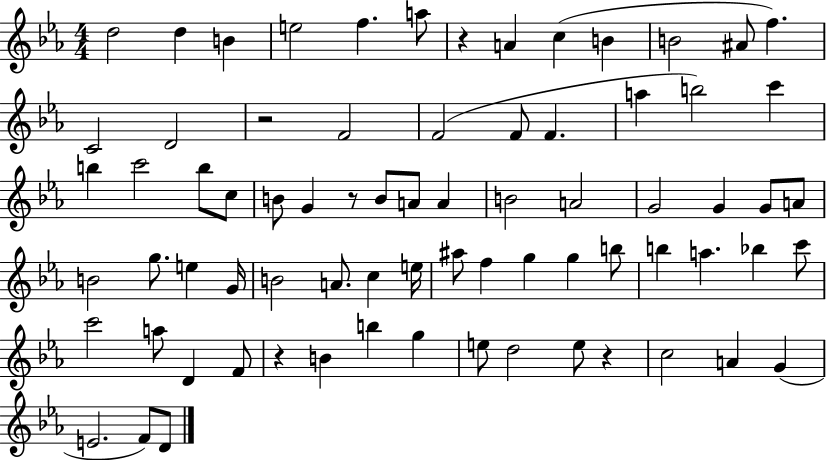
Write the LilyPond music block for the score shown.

{
  \clef treble
  \numericTimeSignature
  \time 4/4
  \key ees \major
  d''2 d''4 b'4 | e''2 f''4. a''8 | r4 a'4 c''4( b'4 | b'2 ais'8 f''4.) | \break c'2 d'2 | r2 f'2 | f'2( f'8 f'4. | a''4 b''2) c'''4 | \break b''4 c'''2 b''8 c''8 | b'8 g'4 r8 b'8 a'8 a'4 | b'2 a'2 | g'2 g'4 g'8 a'8 | \break b'2 g''8. e''4 g'16 | b'2 a'8. c''4 e''16 | ais''8 f''4 g''4 g''4 b''8 | b''4 a''4. bes''4 c'''8 | \break c'''2 a''8 d'4 f'8 | r4 b'4 b''4 g''4 | e''8 d''2 e''8 r4 | c''2 a'4 g'4( | \break e'2. f'8) d'8 | \bar "|."
}